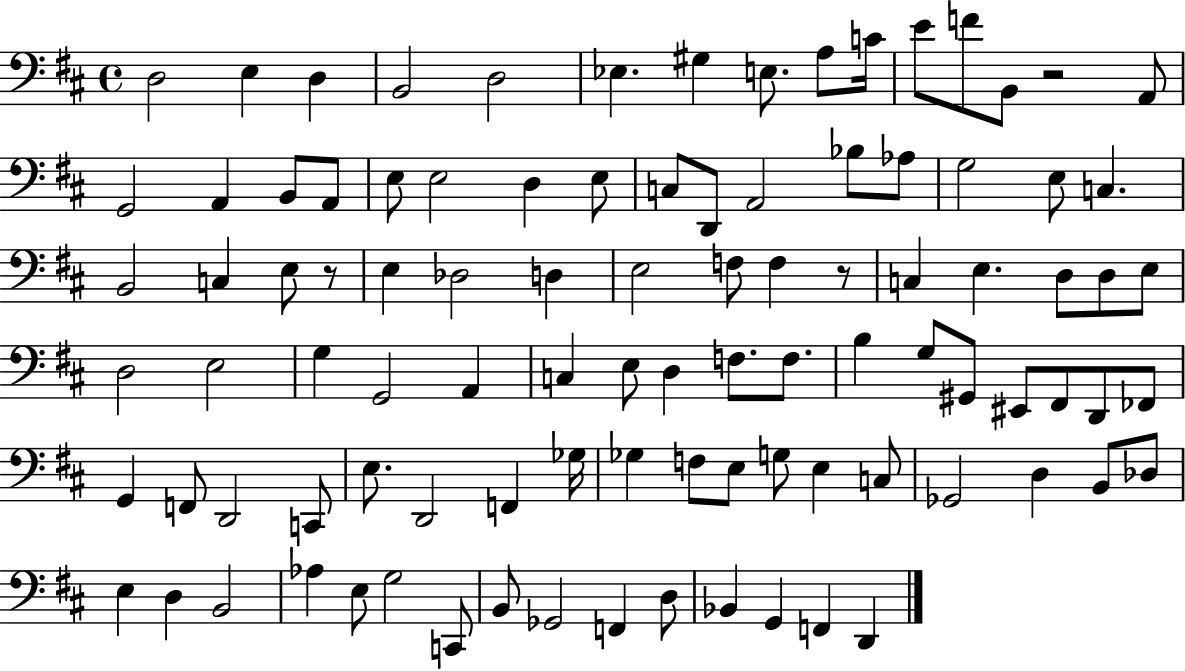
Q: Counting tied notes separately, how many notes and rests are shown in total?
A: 97